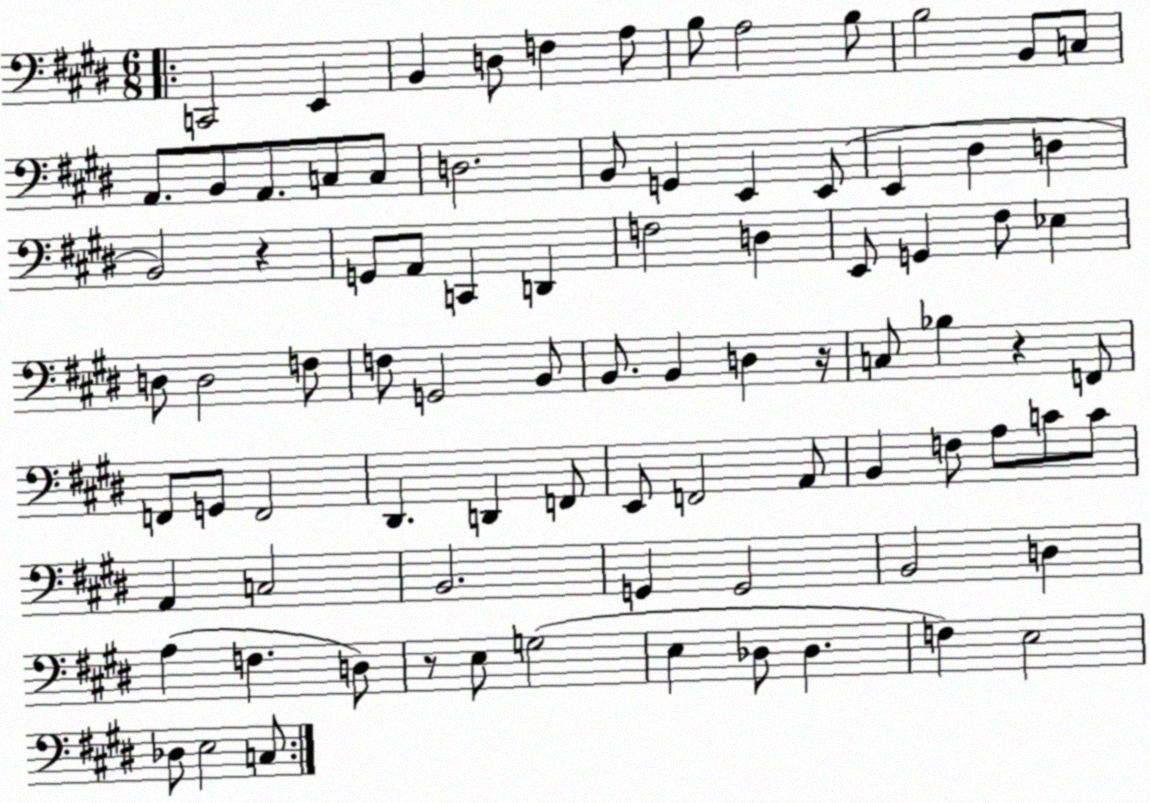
X:1
T:
M:6/8
L:1/8
K:E clef=bass
|: =C,,4 E,,2 | B,,2 =D, =F,2 A, | B, A,4 B, | B,4 B,, =C, |
A,,3/2 B,, A,,3/2 =C, =C, | =D,6 | B,, =G,,2 E,,2 (E,, | E,,2 D,2 =D,2 |
B,,4) z2 | =G,, A,, =C,,2 =D,,2 | =F,4 =D,2 | E,, =G,,2 F, _E,2 |
=D, =D,4 =F, | =F, =G,,4 B,, | B,,3/2 B,,2 =D,2 z/2 | =C, _B,2 z2 =F,, |
=F,, =G,, =F,,4 | D,,3 =D,,2 =F,, | E,, =F,,4 A,, | B,,2 =F, A, =C =C |
A,,2 =C,4 | B,,6 | =G,,2 =G,,4 | B,,4 =D,2 |
(A,2 =F,3 =D,) | z E, (=G,4 | E,2 _D, _D,3 | =F,2) E,4 |
_D, E,4 =C, :|